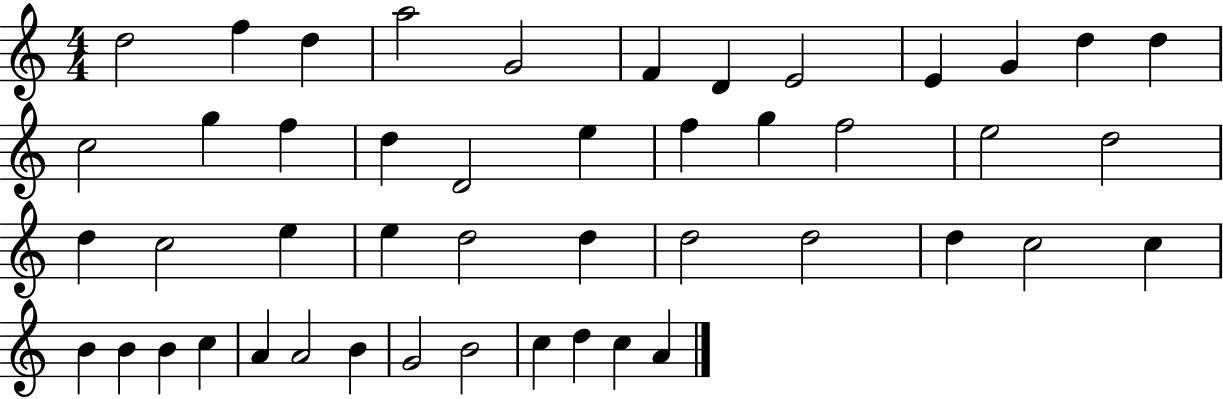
D5/h F5/q D5/q A5/h G4/h F4/q D4/q E4/h E4/q G4/q D5/q D5/q C5/h G5/q F5/q D5/q D4/h E5/q F5/q G5/q F5/h E5/h D5/h D5/q C5/h E5/q E5/q D5/h D5/q D5/h D5/h D5/q C5/h C5/q B4/q B4/q B4/q C5/q A4/q A4/h B4/q G4/h B4/h C5/q D5/q C5/q A4/q